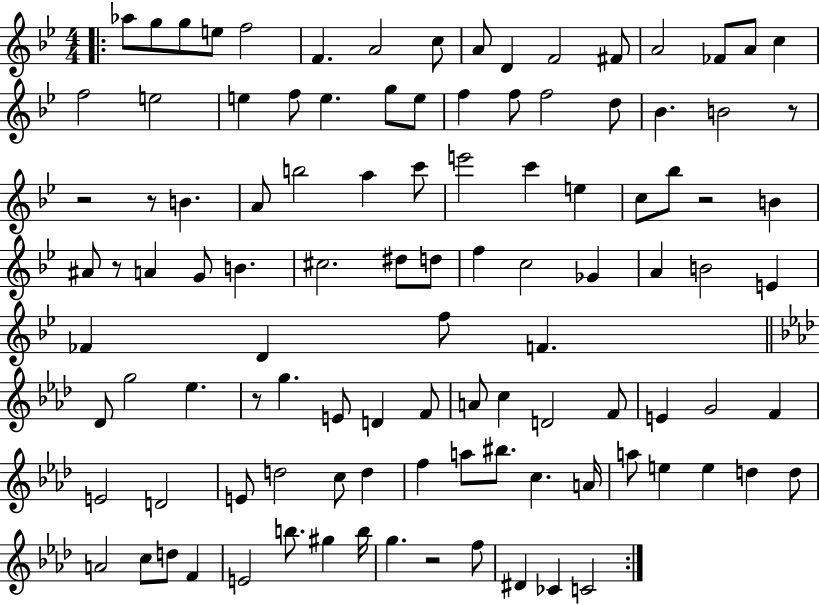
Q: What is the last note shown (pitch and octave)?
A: C4